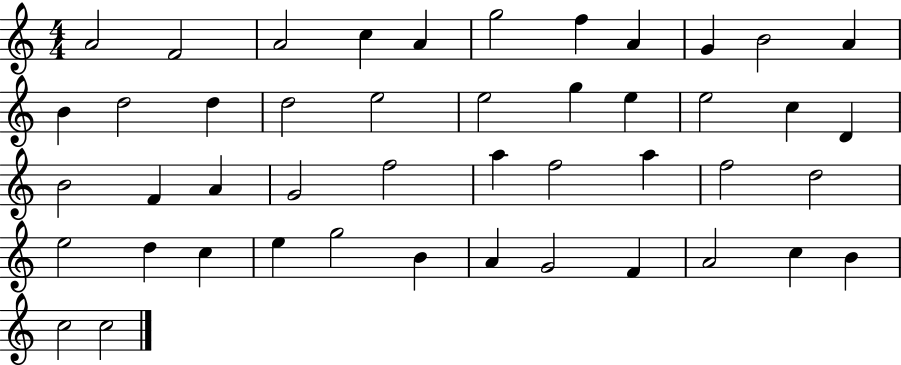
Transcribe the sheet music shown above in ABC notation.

X:1
T:
M:4/4
L:1/8
K:C
A4 F4 | A4 c2 A2 | g4 f2 A2 | G2 B4 A2 |
B2 d4 d2 | d4 e4 | e4 g2 e2 | e4 c2 D2 |
B4 F2 A2 | G4 f4 | a2 f4 a2 | f4 d4 |
e4 d2 c2 | e2 g4 B2 | A2 G4 F2 | A4 c2 B2 |
c4 c4 |]